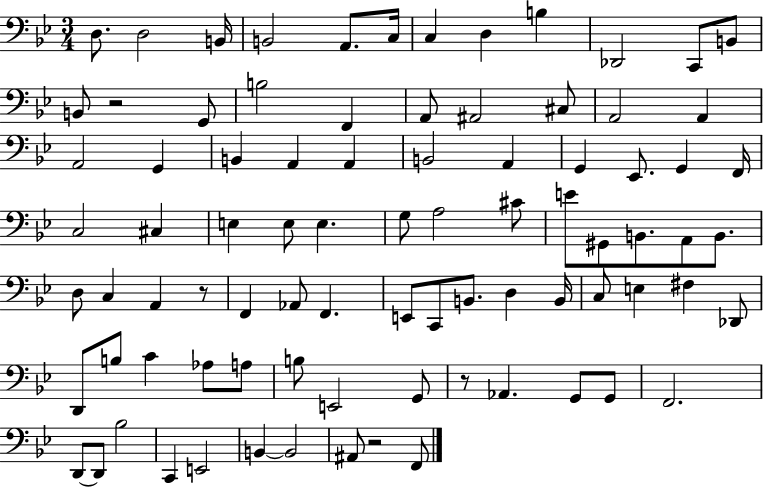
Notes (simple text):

D3/e. D3/h B2/s B2/h A2/e. C3/s C3/q D3/q B3/q Db2/h C2/e B2/e B2/e R/h G2/e B3/h F2/q A2/e A#2/h C#3/e A2/h A2/q A2/h G2/q B2/q A2/q A2/q B2/h A2/q G2/q Eb2/e. G2/q F2/s C3/h C#3/q E3/q E3/e E3/q. G3/e A3/h C#4/e E4/e G#2/e B2/e. A2/e B2/e. D3/e C3/q A2/q R/e F2/q Ab2/e F2/q. E2/e C2/e B2/e. D3/q B2/s C3/e E3/q F#3/q Db2/e D2/e B3/e C4/q Ab3/e A3/e B3/e E2/h G2/e R/e Ab2/q. G2/e G2/e F2/h. D2/e D2/e Bb3/h C2/q E2/h B2/q B2/h A#2/e R/h F2/e